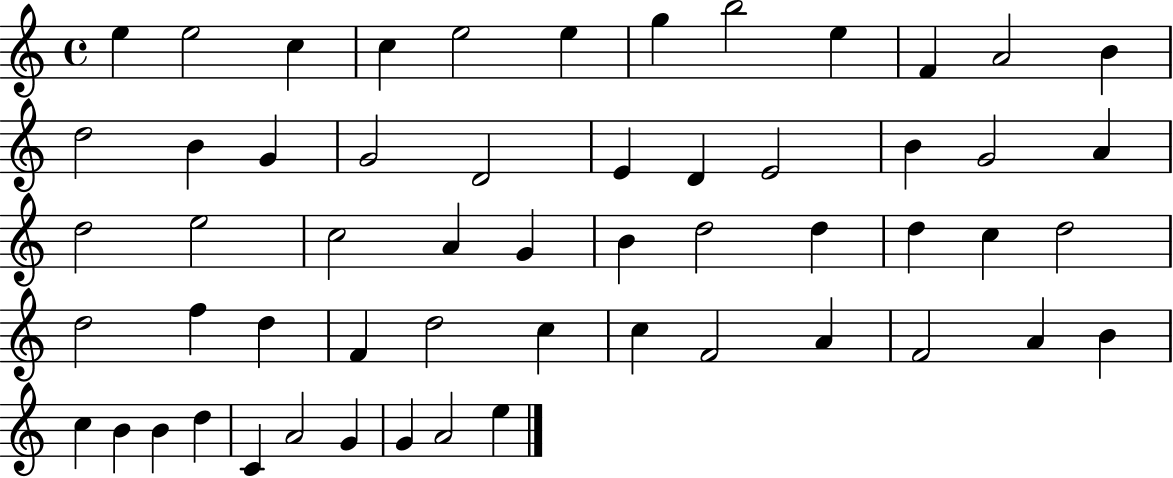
{
  \clef treble
  \time 4/4
  \defaultTimeSignature
  \key c \major
  e''4 e''2 c''4 | c''4 e''2 e''4 | g''4 b''2 e''4 | f'4 a'2 b'4 | \break d''2 b'4 g'4 | g'2 d'2 | e'4 d'4 e'2 | b'4 g'2 a'4 | \break d''2 e''2 | c''2 a'4 g'4 | b'4 d''2 d''4 | d''4 c''4 d''2 | \break d''2 f''4 d''4 | f'4 d''2 c''4 | c''4 f'2 a'4 | f'2 a'4 b'4 | \break c''4 b'4 b'4 d''4 | c'4 a'2 g'4 | g'4 a'2 e''4 | \bar "|."
}